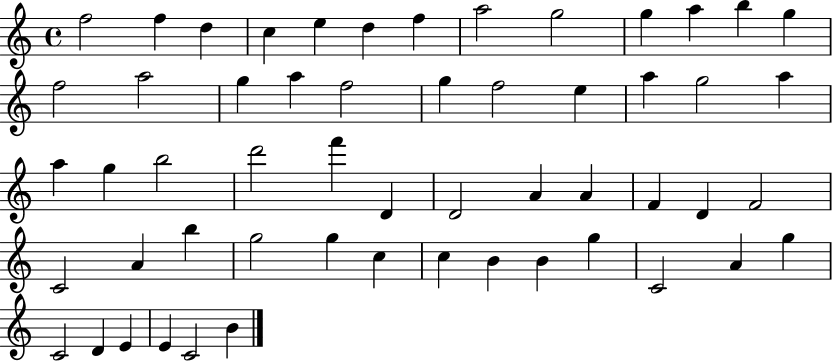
X:1
T:
M:C
L:1/8
K:C
f4 f2 d2 | c2 e2 d2 f2 | a4 g4 | g2 a2 b2 g2 |
f4 a4 | g2 a2 f4 | g2 f4 e2 | a2 g4 a2 |
a2 g2 b4 | d'4 f'2 D2 | D4 A2 A2 | F2 D2 F4 |
C4 A2 b2 | g4 g2 c2 | c2 B2 B2 g2 | C4 A2 g2 |
C4 D2 E2 | E2 C4 B2 |]